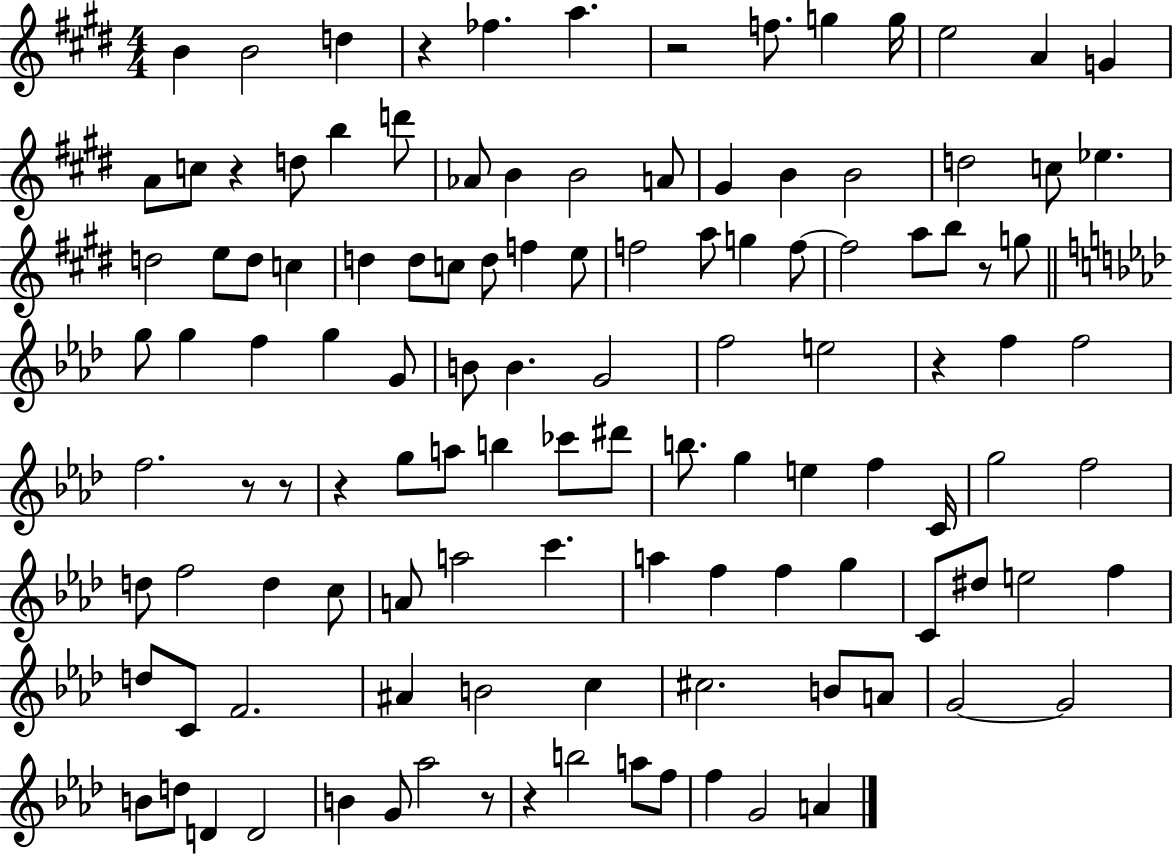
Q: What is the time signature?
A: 4/4